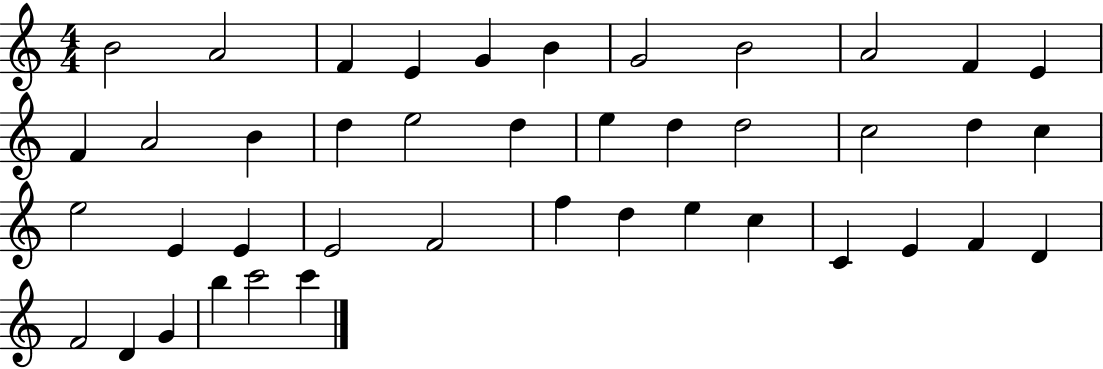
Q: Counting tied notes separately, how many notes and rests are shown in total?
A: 42